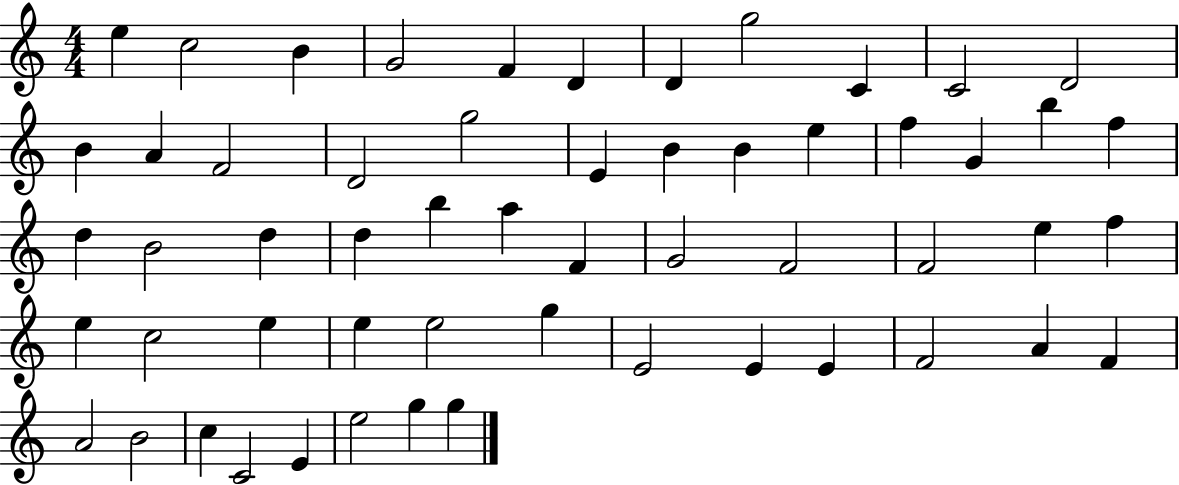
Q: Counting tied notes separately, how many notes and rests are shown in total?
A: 56